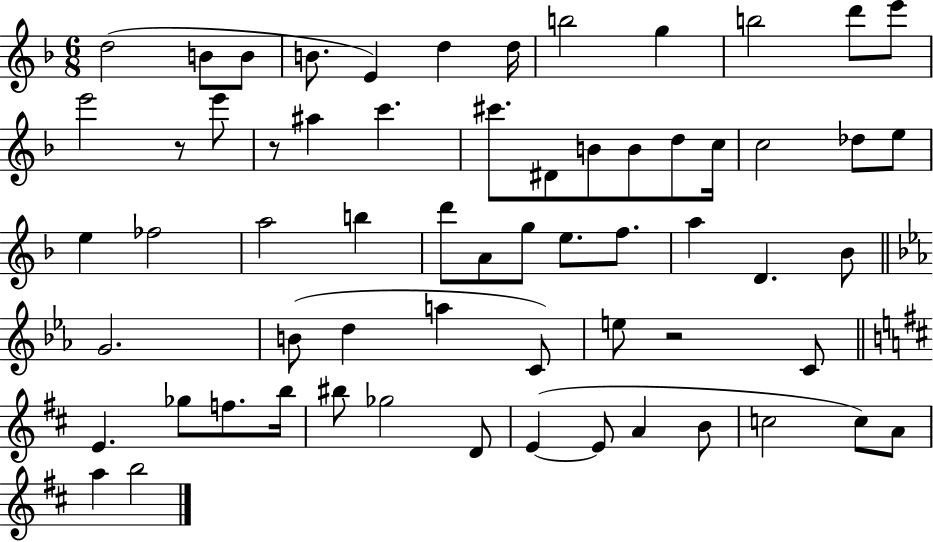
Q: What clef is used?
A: treble